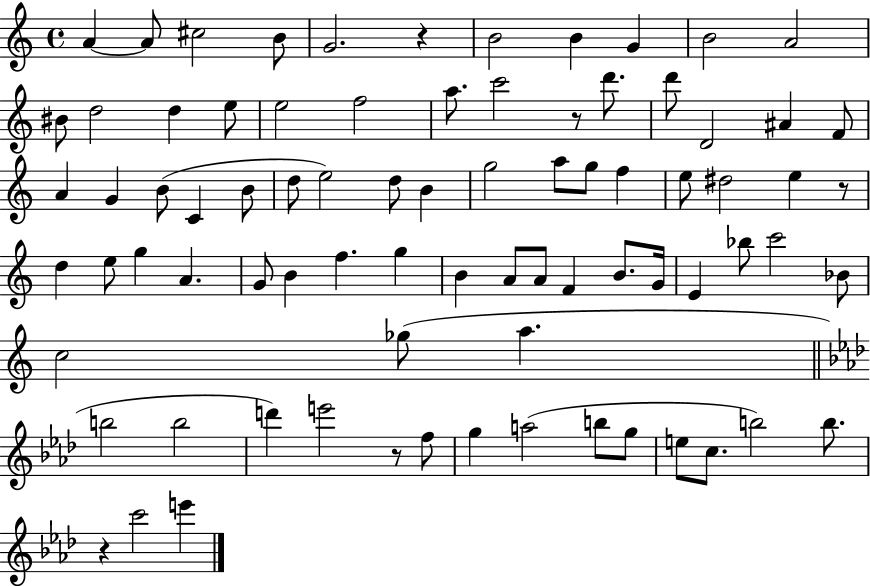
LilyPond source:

{
  \clef treble
  \time 4/4
  \defaultTimeSignature
  \key c \major
  a'4~ a'8 cis''2 b'8 | g'2. r4 | b'2 b'4 g'4 | b'2 a'2 | \break bis'8 d''2 d''4 e''8 | e''2 f''2 | a''8. c'''2 r8 d'''8. | d'''8 d'2 ais'4 f'8 | \break a'4 g'4 b'8( c'4 b'8 | d''8 e''2) d''8 b'4 | g''2 a''8 g''8 f''4 | e''8 dis''2 e''4 r8 | \break d''4 e''8 g''4 a'4. | g'8 b'4 f''4. g''4 | b'4 a'8 a'8 f'4 b'8. g'16 | e'4 bes''8 c'''2 bes'8 | \break c''2 ges''8( a''4. | \bar "||" \break \key aes \major b''2 b''2 | d'''4) e'''2 r8 f''8 | g''4 a''2( b''8 g''8 | e''8 c''8. b''2) b''8. | \break r4 c'''2 e'''4 | \bar "|."
}